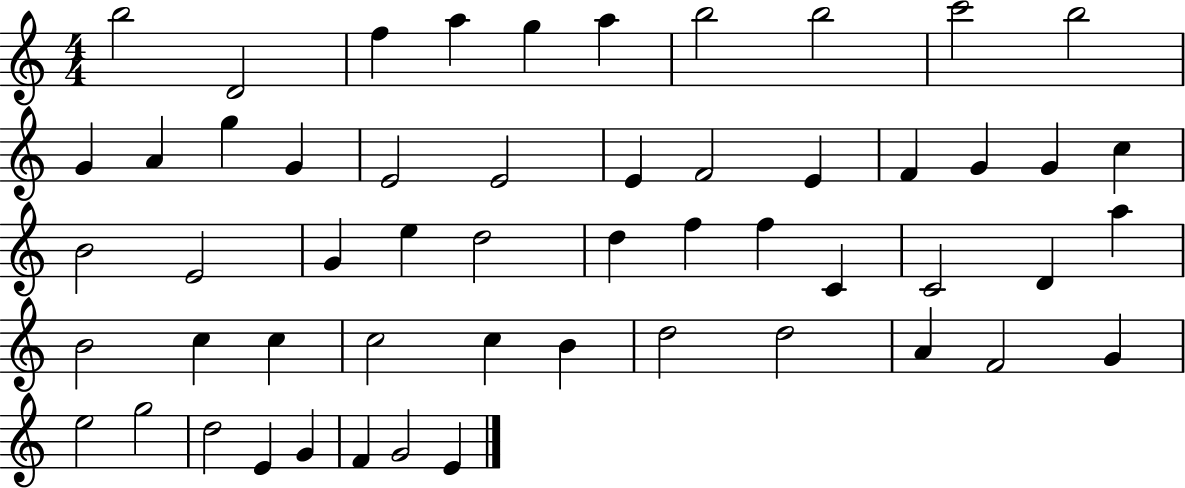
{
  \clef treble
  \numericTimeSignature
  \time 4/4
  \key c \major
  b''2 d'2 | f''4 a''4 g''4 a''4 | b''2 b''2 | c'''2 b''2 | \break g'4 a'4 g''4 g'4 | e'2 e'2 | e'4 f'2 e'4 | f'4 g'4 g'4 c''4 | \break b'2 e'2 | g'4 e''4 d''2 | d''4 f''4 f''4 c'4 | c'2 d'4 a''4 | \break b'2 c''4 c''4 | c''2 c''4 b'4 | d''2 d''2 | a'4 f'2 g'4 | \break e''2 g''2 | d''2 e'4 g'4 | f'4 g'2 e'4 | \bar "|."
}